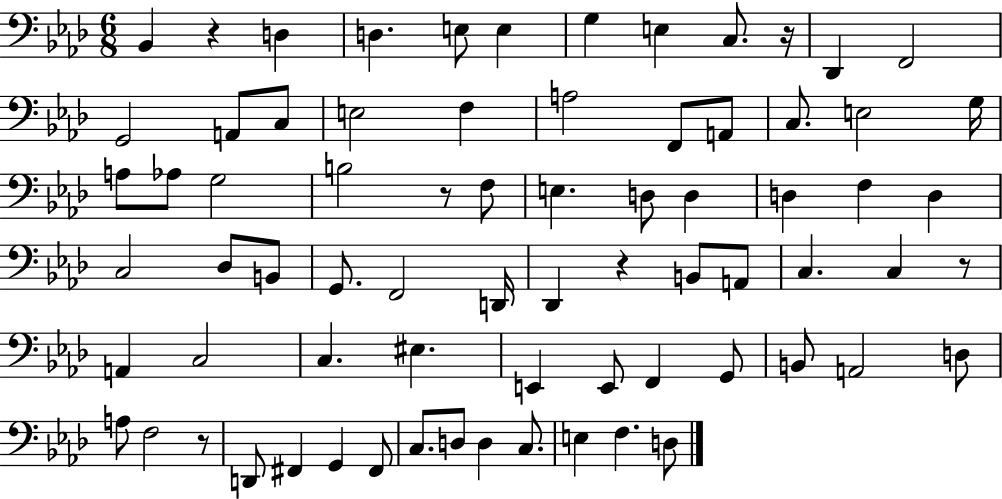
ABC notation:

X:1
T:
M:6/8
L:1/8
K:Ab clef=bass
B,,2 z2 =D,2 | =D,3 =E, =E,2 | G,2 =E,2 C,3/2 z/2 | D,,2 F,,4 |
G,,4 =A,, C, | =E,4 F,2 | =A,4 F,, =A,, | C,3/2 =E,4 G,/2 |
=A, _A, G,4 | =B,4 z F, | =E,3 =D, =D,2 | =D,2 F,2 =D,2 |
C,4 D, =B,, | G,,3/2 F,,4 =D,,/2 | D,,2 z2 =B,, =A,, | C,3 C,2 z |
=A,,2 C,4 | C,3 ^E,3 | =E,,2 =E,, F,,2 G,, | =B,, =A,,4 =D, |
=A, F,4 z | =D,, ^F,,2 G,,2 ^F,, | C,3/2 =D, =D,2 C,3/2 | =E,2 F,3 =D, |]